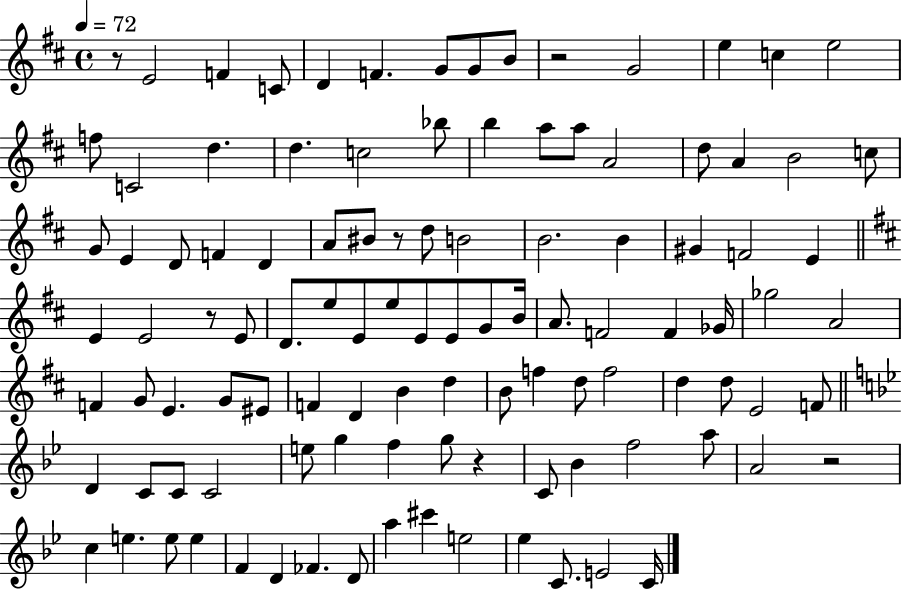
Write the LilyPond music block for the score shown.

{
  \clef treble
  \time 4/4
  \defaultTimeSignature
  \key d \major
  \tempo 4 = 72
  r8 e'2 f'4 c'8 | d'4 f'4. g'8 g'8 b'8 | r2 g'2 | e''4 c''4 e''2 | \break f''8 c'2 d''4. | d''4. c''2 bes''8 | b''4 a''8 a''8 a'2 | d''8 a'4 b'2 c''8 | \break g'8 e'4 d'8 f'4 d'4 | a'8 bis'8 r8 d''8 b'2 | b'2. b'4 | gis'4 f'2 e'4 | \break \bar "||" \break \key d \major e'4 e'2 r8 e'8 | d'8. e''8 e'8 e''8 e'8 e'8 g'8 b'16 | a'8. f'2 f'4 ges'16 | ges''2 a'2 | \break f'4 g'8 e'4. g'8 eis'8 | f'4 d'4 b'4 d''4 | b'8 f''4 d''8 f''2 | d''4 d''8 e'2 f'8 | \break \bar "||" \break \key bes \major d'4 c'8 c'8 c'2 | e''8 g''4 f''4 g''8 r4 | c'8 bes'4 f''2 a''8 | a'2 r2 | \break c''4 e''4. e''8 e''4 | f'4 d'4 fes'4. d'8 | a''4 cis'''4 e''2 | ees''4 c'8. e'2 c'16 | \break \bar "|."
}